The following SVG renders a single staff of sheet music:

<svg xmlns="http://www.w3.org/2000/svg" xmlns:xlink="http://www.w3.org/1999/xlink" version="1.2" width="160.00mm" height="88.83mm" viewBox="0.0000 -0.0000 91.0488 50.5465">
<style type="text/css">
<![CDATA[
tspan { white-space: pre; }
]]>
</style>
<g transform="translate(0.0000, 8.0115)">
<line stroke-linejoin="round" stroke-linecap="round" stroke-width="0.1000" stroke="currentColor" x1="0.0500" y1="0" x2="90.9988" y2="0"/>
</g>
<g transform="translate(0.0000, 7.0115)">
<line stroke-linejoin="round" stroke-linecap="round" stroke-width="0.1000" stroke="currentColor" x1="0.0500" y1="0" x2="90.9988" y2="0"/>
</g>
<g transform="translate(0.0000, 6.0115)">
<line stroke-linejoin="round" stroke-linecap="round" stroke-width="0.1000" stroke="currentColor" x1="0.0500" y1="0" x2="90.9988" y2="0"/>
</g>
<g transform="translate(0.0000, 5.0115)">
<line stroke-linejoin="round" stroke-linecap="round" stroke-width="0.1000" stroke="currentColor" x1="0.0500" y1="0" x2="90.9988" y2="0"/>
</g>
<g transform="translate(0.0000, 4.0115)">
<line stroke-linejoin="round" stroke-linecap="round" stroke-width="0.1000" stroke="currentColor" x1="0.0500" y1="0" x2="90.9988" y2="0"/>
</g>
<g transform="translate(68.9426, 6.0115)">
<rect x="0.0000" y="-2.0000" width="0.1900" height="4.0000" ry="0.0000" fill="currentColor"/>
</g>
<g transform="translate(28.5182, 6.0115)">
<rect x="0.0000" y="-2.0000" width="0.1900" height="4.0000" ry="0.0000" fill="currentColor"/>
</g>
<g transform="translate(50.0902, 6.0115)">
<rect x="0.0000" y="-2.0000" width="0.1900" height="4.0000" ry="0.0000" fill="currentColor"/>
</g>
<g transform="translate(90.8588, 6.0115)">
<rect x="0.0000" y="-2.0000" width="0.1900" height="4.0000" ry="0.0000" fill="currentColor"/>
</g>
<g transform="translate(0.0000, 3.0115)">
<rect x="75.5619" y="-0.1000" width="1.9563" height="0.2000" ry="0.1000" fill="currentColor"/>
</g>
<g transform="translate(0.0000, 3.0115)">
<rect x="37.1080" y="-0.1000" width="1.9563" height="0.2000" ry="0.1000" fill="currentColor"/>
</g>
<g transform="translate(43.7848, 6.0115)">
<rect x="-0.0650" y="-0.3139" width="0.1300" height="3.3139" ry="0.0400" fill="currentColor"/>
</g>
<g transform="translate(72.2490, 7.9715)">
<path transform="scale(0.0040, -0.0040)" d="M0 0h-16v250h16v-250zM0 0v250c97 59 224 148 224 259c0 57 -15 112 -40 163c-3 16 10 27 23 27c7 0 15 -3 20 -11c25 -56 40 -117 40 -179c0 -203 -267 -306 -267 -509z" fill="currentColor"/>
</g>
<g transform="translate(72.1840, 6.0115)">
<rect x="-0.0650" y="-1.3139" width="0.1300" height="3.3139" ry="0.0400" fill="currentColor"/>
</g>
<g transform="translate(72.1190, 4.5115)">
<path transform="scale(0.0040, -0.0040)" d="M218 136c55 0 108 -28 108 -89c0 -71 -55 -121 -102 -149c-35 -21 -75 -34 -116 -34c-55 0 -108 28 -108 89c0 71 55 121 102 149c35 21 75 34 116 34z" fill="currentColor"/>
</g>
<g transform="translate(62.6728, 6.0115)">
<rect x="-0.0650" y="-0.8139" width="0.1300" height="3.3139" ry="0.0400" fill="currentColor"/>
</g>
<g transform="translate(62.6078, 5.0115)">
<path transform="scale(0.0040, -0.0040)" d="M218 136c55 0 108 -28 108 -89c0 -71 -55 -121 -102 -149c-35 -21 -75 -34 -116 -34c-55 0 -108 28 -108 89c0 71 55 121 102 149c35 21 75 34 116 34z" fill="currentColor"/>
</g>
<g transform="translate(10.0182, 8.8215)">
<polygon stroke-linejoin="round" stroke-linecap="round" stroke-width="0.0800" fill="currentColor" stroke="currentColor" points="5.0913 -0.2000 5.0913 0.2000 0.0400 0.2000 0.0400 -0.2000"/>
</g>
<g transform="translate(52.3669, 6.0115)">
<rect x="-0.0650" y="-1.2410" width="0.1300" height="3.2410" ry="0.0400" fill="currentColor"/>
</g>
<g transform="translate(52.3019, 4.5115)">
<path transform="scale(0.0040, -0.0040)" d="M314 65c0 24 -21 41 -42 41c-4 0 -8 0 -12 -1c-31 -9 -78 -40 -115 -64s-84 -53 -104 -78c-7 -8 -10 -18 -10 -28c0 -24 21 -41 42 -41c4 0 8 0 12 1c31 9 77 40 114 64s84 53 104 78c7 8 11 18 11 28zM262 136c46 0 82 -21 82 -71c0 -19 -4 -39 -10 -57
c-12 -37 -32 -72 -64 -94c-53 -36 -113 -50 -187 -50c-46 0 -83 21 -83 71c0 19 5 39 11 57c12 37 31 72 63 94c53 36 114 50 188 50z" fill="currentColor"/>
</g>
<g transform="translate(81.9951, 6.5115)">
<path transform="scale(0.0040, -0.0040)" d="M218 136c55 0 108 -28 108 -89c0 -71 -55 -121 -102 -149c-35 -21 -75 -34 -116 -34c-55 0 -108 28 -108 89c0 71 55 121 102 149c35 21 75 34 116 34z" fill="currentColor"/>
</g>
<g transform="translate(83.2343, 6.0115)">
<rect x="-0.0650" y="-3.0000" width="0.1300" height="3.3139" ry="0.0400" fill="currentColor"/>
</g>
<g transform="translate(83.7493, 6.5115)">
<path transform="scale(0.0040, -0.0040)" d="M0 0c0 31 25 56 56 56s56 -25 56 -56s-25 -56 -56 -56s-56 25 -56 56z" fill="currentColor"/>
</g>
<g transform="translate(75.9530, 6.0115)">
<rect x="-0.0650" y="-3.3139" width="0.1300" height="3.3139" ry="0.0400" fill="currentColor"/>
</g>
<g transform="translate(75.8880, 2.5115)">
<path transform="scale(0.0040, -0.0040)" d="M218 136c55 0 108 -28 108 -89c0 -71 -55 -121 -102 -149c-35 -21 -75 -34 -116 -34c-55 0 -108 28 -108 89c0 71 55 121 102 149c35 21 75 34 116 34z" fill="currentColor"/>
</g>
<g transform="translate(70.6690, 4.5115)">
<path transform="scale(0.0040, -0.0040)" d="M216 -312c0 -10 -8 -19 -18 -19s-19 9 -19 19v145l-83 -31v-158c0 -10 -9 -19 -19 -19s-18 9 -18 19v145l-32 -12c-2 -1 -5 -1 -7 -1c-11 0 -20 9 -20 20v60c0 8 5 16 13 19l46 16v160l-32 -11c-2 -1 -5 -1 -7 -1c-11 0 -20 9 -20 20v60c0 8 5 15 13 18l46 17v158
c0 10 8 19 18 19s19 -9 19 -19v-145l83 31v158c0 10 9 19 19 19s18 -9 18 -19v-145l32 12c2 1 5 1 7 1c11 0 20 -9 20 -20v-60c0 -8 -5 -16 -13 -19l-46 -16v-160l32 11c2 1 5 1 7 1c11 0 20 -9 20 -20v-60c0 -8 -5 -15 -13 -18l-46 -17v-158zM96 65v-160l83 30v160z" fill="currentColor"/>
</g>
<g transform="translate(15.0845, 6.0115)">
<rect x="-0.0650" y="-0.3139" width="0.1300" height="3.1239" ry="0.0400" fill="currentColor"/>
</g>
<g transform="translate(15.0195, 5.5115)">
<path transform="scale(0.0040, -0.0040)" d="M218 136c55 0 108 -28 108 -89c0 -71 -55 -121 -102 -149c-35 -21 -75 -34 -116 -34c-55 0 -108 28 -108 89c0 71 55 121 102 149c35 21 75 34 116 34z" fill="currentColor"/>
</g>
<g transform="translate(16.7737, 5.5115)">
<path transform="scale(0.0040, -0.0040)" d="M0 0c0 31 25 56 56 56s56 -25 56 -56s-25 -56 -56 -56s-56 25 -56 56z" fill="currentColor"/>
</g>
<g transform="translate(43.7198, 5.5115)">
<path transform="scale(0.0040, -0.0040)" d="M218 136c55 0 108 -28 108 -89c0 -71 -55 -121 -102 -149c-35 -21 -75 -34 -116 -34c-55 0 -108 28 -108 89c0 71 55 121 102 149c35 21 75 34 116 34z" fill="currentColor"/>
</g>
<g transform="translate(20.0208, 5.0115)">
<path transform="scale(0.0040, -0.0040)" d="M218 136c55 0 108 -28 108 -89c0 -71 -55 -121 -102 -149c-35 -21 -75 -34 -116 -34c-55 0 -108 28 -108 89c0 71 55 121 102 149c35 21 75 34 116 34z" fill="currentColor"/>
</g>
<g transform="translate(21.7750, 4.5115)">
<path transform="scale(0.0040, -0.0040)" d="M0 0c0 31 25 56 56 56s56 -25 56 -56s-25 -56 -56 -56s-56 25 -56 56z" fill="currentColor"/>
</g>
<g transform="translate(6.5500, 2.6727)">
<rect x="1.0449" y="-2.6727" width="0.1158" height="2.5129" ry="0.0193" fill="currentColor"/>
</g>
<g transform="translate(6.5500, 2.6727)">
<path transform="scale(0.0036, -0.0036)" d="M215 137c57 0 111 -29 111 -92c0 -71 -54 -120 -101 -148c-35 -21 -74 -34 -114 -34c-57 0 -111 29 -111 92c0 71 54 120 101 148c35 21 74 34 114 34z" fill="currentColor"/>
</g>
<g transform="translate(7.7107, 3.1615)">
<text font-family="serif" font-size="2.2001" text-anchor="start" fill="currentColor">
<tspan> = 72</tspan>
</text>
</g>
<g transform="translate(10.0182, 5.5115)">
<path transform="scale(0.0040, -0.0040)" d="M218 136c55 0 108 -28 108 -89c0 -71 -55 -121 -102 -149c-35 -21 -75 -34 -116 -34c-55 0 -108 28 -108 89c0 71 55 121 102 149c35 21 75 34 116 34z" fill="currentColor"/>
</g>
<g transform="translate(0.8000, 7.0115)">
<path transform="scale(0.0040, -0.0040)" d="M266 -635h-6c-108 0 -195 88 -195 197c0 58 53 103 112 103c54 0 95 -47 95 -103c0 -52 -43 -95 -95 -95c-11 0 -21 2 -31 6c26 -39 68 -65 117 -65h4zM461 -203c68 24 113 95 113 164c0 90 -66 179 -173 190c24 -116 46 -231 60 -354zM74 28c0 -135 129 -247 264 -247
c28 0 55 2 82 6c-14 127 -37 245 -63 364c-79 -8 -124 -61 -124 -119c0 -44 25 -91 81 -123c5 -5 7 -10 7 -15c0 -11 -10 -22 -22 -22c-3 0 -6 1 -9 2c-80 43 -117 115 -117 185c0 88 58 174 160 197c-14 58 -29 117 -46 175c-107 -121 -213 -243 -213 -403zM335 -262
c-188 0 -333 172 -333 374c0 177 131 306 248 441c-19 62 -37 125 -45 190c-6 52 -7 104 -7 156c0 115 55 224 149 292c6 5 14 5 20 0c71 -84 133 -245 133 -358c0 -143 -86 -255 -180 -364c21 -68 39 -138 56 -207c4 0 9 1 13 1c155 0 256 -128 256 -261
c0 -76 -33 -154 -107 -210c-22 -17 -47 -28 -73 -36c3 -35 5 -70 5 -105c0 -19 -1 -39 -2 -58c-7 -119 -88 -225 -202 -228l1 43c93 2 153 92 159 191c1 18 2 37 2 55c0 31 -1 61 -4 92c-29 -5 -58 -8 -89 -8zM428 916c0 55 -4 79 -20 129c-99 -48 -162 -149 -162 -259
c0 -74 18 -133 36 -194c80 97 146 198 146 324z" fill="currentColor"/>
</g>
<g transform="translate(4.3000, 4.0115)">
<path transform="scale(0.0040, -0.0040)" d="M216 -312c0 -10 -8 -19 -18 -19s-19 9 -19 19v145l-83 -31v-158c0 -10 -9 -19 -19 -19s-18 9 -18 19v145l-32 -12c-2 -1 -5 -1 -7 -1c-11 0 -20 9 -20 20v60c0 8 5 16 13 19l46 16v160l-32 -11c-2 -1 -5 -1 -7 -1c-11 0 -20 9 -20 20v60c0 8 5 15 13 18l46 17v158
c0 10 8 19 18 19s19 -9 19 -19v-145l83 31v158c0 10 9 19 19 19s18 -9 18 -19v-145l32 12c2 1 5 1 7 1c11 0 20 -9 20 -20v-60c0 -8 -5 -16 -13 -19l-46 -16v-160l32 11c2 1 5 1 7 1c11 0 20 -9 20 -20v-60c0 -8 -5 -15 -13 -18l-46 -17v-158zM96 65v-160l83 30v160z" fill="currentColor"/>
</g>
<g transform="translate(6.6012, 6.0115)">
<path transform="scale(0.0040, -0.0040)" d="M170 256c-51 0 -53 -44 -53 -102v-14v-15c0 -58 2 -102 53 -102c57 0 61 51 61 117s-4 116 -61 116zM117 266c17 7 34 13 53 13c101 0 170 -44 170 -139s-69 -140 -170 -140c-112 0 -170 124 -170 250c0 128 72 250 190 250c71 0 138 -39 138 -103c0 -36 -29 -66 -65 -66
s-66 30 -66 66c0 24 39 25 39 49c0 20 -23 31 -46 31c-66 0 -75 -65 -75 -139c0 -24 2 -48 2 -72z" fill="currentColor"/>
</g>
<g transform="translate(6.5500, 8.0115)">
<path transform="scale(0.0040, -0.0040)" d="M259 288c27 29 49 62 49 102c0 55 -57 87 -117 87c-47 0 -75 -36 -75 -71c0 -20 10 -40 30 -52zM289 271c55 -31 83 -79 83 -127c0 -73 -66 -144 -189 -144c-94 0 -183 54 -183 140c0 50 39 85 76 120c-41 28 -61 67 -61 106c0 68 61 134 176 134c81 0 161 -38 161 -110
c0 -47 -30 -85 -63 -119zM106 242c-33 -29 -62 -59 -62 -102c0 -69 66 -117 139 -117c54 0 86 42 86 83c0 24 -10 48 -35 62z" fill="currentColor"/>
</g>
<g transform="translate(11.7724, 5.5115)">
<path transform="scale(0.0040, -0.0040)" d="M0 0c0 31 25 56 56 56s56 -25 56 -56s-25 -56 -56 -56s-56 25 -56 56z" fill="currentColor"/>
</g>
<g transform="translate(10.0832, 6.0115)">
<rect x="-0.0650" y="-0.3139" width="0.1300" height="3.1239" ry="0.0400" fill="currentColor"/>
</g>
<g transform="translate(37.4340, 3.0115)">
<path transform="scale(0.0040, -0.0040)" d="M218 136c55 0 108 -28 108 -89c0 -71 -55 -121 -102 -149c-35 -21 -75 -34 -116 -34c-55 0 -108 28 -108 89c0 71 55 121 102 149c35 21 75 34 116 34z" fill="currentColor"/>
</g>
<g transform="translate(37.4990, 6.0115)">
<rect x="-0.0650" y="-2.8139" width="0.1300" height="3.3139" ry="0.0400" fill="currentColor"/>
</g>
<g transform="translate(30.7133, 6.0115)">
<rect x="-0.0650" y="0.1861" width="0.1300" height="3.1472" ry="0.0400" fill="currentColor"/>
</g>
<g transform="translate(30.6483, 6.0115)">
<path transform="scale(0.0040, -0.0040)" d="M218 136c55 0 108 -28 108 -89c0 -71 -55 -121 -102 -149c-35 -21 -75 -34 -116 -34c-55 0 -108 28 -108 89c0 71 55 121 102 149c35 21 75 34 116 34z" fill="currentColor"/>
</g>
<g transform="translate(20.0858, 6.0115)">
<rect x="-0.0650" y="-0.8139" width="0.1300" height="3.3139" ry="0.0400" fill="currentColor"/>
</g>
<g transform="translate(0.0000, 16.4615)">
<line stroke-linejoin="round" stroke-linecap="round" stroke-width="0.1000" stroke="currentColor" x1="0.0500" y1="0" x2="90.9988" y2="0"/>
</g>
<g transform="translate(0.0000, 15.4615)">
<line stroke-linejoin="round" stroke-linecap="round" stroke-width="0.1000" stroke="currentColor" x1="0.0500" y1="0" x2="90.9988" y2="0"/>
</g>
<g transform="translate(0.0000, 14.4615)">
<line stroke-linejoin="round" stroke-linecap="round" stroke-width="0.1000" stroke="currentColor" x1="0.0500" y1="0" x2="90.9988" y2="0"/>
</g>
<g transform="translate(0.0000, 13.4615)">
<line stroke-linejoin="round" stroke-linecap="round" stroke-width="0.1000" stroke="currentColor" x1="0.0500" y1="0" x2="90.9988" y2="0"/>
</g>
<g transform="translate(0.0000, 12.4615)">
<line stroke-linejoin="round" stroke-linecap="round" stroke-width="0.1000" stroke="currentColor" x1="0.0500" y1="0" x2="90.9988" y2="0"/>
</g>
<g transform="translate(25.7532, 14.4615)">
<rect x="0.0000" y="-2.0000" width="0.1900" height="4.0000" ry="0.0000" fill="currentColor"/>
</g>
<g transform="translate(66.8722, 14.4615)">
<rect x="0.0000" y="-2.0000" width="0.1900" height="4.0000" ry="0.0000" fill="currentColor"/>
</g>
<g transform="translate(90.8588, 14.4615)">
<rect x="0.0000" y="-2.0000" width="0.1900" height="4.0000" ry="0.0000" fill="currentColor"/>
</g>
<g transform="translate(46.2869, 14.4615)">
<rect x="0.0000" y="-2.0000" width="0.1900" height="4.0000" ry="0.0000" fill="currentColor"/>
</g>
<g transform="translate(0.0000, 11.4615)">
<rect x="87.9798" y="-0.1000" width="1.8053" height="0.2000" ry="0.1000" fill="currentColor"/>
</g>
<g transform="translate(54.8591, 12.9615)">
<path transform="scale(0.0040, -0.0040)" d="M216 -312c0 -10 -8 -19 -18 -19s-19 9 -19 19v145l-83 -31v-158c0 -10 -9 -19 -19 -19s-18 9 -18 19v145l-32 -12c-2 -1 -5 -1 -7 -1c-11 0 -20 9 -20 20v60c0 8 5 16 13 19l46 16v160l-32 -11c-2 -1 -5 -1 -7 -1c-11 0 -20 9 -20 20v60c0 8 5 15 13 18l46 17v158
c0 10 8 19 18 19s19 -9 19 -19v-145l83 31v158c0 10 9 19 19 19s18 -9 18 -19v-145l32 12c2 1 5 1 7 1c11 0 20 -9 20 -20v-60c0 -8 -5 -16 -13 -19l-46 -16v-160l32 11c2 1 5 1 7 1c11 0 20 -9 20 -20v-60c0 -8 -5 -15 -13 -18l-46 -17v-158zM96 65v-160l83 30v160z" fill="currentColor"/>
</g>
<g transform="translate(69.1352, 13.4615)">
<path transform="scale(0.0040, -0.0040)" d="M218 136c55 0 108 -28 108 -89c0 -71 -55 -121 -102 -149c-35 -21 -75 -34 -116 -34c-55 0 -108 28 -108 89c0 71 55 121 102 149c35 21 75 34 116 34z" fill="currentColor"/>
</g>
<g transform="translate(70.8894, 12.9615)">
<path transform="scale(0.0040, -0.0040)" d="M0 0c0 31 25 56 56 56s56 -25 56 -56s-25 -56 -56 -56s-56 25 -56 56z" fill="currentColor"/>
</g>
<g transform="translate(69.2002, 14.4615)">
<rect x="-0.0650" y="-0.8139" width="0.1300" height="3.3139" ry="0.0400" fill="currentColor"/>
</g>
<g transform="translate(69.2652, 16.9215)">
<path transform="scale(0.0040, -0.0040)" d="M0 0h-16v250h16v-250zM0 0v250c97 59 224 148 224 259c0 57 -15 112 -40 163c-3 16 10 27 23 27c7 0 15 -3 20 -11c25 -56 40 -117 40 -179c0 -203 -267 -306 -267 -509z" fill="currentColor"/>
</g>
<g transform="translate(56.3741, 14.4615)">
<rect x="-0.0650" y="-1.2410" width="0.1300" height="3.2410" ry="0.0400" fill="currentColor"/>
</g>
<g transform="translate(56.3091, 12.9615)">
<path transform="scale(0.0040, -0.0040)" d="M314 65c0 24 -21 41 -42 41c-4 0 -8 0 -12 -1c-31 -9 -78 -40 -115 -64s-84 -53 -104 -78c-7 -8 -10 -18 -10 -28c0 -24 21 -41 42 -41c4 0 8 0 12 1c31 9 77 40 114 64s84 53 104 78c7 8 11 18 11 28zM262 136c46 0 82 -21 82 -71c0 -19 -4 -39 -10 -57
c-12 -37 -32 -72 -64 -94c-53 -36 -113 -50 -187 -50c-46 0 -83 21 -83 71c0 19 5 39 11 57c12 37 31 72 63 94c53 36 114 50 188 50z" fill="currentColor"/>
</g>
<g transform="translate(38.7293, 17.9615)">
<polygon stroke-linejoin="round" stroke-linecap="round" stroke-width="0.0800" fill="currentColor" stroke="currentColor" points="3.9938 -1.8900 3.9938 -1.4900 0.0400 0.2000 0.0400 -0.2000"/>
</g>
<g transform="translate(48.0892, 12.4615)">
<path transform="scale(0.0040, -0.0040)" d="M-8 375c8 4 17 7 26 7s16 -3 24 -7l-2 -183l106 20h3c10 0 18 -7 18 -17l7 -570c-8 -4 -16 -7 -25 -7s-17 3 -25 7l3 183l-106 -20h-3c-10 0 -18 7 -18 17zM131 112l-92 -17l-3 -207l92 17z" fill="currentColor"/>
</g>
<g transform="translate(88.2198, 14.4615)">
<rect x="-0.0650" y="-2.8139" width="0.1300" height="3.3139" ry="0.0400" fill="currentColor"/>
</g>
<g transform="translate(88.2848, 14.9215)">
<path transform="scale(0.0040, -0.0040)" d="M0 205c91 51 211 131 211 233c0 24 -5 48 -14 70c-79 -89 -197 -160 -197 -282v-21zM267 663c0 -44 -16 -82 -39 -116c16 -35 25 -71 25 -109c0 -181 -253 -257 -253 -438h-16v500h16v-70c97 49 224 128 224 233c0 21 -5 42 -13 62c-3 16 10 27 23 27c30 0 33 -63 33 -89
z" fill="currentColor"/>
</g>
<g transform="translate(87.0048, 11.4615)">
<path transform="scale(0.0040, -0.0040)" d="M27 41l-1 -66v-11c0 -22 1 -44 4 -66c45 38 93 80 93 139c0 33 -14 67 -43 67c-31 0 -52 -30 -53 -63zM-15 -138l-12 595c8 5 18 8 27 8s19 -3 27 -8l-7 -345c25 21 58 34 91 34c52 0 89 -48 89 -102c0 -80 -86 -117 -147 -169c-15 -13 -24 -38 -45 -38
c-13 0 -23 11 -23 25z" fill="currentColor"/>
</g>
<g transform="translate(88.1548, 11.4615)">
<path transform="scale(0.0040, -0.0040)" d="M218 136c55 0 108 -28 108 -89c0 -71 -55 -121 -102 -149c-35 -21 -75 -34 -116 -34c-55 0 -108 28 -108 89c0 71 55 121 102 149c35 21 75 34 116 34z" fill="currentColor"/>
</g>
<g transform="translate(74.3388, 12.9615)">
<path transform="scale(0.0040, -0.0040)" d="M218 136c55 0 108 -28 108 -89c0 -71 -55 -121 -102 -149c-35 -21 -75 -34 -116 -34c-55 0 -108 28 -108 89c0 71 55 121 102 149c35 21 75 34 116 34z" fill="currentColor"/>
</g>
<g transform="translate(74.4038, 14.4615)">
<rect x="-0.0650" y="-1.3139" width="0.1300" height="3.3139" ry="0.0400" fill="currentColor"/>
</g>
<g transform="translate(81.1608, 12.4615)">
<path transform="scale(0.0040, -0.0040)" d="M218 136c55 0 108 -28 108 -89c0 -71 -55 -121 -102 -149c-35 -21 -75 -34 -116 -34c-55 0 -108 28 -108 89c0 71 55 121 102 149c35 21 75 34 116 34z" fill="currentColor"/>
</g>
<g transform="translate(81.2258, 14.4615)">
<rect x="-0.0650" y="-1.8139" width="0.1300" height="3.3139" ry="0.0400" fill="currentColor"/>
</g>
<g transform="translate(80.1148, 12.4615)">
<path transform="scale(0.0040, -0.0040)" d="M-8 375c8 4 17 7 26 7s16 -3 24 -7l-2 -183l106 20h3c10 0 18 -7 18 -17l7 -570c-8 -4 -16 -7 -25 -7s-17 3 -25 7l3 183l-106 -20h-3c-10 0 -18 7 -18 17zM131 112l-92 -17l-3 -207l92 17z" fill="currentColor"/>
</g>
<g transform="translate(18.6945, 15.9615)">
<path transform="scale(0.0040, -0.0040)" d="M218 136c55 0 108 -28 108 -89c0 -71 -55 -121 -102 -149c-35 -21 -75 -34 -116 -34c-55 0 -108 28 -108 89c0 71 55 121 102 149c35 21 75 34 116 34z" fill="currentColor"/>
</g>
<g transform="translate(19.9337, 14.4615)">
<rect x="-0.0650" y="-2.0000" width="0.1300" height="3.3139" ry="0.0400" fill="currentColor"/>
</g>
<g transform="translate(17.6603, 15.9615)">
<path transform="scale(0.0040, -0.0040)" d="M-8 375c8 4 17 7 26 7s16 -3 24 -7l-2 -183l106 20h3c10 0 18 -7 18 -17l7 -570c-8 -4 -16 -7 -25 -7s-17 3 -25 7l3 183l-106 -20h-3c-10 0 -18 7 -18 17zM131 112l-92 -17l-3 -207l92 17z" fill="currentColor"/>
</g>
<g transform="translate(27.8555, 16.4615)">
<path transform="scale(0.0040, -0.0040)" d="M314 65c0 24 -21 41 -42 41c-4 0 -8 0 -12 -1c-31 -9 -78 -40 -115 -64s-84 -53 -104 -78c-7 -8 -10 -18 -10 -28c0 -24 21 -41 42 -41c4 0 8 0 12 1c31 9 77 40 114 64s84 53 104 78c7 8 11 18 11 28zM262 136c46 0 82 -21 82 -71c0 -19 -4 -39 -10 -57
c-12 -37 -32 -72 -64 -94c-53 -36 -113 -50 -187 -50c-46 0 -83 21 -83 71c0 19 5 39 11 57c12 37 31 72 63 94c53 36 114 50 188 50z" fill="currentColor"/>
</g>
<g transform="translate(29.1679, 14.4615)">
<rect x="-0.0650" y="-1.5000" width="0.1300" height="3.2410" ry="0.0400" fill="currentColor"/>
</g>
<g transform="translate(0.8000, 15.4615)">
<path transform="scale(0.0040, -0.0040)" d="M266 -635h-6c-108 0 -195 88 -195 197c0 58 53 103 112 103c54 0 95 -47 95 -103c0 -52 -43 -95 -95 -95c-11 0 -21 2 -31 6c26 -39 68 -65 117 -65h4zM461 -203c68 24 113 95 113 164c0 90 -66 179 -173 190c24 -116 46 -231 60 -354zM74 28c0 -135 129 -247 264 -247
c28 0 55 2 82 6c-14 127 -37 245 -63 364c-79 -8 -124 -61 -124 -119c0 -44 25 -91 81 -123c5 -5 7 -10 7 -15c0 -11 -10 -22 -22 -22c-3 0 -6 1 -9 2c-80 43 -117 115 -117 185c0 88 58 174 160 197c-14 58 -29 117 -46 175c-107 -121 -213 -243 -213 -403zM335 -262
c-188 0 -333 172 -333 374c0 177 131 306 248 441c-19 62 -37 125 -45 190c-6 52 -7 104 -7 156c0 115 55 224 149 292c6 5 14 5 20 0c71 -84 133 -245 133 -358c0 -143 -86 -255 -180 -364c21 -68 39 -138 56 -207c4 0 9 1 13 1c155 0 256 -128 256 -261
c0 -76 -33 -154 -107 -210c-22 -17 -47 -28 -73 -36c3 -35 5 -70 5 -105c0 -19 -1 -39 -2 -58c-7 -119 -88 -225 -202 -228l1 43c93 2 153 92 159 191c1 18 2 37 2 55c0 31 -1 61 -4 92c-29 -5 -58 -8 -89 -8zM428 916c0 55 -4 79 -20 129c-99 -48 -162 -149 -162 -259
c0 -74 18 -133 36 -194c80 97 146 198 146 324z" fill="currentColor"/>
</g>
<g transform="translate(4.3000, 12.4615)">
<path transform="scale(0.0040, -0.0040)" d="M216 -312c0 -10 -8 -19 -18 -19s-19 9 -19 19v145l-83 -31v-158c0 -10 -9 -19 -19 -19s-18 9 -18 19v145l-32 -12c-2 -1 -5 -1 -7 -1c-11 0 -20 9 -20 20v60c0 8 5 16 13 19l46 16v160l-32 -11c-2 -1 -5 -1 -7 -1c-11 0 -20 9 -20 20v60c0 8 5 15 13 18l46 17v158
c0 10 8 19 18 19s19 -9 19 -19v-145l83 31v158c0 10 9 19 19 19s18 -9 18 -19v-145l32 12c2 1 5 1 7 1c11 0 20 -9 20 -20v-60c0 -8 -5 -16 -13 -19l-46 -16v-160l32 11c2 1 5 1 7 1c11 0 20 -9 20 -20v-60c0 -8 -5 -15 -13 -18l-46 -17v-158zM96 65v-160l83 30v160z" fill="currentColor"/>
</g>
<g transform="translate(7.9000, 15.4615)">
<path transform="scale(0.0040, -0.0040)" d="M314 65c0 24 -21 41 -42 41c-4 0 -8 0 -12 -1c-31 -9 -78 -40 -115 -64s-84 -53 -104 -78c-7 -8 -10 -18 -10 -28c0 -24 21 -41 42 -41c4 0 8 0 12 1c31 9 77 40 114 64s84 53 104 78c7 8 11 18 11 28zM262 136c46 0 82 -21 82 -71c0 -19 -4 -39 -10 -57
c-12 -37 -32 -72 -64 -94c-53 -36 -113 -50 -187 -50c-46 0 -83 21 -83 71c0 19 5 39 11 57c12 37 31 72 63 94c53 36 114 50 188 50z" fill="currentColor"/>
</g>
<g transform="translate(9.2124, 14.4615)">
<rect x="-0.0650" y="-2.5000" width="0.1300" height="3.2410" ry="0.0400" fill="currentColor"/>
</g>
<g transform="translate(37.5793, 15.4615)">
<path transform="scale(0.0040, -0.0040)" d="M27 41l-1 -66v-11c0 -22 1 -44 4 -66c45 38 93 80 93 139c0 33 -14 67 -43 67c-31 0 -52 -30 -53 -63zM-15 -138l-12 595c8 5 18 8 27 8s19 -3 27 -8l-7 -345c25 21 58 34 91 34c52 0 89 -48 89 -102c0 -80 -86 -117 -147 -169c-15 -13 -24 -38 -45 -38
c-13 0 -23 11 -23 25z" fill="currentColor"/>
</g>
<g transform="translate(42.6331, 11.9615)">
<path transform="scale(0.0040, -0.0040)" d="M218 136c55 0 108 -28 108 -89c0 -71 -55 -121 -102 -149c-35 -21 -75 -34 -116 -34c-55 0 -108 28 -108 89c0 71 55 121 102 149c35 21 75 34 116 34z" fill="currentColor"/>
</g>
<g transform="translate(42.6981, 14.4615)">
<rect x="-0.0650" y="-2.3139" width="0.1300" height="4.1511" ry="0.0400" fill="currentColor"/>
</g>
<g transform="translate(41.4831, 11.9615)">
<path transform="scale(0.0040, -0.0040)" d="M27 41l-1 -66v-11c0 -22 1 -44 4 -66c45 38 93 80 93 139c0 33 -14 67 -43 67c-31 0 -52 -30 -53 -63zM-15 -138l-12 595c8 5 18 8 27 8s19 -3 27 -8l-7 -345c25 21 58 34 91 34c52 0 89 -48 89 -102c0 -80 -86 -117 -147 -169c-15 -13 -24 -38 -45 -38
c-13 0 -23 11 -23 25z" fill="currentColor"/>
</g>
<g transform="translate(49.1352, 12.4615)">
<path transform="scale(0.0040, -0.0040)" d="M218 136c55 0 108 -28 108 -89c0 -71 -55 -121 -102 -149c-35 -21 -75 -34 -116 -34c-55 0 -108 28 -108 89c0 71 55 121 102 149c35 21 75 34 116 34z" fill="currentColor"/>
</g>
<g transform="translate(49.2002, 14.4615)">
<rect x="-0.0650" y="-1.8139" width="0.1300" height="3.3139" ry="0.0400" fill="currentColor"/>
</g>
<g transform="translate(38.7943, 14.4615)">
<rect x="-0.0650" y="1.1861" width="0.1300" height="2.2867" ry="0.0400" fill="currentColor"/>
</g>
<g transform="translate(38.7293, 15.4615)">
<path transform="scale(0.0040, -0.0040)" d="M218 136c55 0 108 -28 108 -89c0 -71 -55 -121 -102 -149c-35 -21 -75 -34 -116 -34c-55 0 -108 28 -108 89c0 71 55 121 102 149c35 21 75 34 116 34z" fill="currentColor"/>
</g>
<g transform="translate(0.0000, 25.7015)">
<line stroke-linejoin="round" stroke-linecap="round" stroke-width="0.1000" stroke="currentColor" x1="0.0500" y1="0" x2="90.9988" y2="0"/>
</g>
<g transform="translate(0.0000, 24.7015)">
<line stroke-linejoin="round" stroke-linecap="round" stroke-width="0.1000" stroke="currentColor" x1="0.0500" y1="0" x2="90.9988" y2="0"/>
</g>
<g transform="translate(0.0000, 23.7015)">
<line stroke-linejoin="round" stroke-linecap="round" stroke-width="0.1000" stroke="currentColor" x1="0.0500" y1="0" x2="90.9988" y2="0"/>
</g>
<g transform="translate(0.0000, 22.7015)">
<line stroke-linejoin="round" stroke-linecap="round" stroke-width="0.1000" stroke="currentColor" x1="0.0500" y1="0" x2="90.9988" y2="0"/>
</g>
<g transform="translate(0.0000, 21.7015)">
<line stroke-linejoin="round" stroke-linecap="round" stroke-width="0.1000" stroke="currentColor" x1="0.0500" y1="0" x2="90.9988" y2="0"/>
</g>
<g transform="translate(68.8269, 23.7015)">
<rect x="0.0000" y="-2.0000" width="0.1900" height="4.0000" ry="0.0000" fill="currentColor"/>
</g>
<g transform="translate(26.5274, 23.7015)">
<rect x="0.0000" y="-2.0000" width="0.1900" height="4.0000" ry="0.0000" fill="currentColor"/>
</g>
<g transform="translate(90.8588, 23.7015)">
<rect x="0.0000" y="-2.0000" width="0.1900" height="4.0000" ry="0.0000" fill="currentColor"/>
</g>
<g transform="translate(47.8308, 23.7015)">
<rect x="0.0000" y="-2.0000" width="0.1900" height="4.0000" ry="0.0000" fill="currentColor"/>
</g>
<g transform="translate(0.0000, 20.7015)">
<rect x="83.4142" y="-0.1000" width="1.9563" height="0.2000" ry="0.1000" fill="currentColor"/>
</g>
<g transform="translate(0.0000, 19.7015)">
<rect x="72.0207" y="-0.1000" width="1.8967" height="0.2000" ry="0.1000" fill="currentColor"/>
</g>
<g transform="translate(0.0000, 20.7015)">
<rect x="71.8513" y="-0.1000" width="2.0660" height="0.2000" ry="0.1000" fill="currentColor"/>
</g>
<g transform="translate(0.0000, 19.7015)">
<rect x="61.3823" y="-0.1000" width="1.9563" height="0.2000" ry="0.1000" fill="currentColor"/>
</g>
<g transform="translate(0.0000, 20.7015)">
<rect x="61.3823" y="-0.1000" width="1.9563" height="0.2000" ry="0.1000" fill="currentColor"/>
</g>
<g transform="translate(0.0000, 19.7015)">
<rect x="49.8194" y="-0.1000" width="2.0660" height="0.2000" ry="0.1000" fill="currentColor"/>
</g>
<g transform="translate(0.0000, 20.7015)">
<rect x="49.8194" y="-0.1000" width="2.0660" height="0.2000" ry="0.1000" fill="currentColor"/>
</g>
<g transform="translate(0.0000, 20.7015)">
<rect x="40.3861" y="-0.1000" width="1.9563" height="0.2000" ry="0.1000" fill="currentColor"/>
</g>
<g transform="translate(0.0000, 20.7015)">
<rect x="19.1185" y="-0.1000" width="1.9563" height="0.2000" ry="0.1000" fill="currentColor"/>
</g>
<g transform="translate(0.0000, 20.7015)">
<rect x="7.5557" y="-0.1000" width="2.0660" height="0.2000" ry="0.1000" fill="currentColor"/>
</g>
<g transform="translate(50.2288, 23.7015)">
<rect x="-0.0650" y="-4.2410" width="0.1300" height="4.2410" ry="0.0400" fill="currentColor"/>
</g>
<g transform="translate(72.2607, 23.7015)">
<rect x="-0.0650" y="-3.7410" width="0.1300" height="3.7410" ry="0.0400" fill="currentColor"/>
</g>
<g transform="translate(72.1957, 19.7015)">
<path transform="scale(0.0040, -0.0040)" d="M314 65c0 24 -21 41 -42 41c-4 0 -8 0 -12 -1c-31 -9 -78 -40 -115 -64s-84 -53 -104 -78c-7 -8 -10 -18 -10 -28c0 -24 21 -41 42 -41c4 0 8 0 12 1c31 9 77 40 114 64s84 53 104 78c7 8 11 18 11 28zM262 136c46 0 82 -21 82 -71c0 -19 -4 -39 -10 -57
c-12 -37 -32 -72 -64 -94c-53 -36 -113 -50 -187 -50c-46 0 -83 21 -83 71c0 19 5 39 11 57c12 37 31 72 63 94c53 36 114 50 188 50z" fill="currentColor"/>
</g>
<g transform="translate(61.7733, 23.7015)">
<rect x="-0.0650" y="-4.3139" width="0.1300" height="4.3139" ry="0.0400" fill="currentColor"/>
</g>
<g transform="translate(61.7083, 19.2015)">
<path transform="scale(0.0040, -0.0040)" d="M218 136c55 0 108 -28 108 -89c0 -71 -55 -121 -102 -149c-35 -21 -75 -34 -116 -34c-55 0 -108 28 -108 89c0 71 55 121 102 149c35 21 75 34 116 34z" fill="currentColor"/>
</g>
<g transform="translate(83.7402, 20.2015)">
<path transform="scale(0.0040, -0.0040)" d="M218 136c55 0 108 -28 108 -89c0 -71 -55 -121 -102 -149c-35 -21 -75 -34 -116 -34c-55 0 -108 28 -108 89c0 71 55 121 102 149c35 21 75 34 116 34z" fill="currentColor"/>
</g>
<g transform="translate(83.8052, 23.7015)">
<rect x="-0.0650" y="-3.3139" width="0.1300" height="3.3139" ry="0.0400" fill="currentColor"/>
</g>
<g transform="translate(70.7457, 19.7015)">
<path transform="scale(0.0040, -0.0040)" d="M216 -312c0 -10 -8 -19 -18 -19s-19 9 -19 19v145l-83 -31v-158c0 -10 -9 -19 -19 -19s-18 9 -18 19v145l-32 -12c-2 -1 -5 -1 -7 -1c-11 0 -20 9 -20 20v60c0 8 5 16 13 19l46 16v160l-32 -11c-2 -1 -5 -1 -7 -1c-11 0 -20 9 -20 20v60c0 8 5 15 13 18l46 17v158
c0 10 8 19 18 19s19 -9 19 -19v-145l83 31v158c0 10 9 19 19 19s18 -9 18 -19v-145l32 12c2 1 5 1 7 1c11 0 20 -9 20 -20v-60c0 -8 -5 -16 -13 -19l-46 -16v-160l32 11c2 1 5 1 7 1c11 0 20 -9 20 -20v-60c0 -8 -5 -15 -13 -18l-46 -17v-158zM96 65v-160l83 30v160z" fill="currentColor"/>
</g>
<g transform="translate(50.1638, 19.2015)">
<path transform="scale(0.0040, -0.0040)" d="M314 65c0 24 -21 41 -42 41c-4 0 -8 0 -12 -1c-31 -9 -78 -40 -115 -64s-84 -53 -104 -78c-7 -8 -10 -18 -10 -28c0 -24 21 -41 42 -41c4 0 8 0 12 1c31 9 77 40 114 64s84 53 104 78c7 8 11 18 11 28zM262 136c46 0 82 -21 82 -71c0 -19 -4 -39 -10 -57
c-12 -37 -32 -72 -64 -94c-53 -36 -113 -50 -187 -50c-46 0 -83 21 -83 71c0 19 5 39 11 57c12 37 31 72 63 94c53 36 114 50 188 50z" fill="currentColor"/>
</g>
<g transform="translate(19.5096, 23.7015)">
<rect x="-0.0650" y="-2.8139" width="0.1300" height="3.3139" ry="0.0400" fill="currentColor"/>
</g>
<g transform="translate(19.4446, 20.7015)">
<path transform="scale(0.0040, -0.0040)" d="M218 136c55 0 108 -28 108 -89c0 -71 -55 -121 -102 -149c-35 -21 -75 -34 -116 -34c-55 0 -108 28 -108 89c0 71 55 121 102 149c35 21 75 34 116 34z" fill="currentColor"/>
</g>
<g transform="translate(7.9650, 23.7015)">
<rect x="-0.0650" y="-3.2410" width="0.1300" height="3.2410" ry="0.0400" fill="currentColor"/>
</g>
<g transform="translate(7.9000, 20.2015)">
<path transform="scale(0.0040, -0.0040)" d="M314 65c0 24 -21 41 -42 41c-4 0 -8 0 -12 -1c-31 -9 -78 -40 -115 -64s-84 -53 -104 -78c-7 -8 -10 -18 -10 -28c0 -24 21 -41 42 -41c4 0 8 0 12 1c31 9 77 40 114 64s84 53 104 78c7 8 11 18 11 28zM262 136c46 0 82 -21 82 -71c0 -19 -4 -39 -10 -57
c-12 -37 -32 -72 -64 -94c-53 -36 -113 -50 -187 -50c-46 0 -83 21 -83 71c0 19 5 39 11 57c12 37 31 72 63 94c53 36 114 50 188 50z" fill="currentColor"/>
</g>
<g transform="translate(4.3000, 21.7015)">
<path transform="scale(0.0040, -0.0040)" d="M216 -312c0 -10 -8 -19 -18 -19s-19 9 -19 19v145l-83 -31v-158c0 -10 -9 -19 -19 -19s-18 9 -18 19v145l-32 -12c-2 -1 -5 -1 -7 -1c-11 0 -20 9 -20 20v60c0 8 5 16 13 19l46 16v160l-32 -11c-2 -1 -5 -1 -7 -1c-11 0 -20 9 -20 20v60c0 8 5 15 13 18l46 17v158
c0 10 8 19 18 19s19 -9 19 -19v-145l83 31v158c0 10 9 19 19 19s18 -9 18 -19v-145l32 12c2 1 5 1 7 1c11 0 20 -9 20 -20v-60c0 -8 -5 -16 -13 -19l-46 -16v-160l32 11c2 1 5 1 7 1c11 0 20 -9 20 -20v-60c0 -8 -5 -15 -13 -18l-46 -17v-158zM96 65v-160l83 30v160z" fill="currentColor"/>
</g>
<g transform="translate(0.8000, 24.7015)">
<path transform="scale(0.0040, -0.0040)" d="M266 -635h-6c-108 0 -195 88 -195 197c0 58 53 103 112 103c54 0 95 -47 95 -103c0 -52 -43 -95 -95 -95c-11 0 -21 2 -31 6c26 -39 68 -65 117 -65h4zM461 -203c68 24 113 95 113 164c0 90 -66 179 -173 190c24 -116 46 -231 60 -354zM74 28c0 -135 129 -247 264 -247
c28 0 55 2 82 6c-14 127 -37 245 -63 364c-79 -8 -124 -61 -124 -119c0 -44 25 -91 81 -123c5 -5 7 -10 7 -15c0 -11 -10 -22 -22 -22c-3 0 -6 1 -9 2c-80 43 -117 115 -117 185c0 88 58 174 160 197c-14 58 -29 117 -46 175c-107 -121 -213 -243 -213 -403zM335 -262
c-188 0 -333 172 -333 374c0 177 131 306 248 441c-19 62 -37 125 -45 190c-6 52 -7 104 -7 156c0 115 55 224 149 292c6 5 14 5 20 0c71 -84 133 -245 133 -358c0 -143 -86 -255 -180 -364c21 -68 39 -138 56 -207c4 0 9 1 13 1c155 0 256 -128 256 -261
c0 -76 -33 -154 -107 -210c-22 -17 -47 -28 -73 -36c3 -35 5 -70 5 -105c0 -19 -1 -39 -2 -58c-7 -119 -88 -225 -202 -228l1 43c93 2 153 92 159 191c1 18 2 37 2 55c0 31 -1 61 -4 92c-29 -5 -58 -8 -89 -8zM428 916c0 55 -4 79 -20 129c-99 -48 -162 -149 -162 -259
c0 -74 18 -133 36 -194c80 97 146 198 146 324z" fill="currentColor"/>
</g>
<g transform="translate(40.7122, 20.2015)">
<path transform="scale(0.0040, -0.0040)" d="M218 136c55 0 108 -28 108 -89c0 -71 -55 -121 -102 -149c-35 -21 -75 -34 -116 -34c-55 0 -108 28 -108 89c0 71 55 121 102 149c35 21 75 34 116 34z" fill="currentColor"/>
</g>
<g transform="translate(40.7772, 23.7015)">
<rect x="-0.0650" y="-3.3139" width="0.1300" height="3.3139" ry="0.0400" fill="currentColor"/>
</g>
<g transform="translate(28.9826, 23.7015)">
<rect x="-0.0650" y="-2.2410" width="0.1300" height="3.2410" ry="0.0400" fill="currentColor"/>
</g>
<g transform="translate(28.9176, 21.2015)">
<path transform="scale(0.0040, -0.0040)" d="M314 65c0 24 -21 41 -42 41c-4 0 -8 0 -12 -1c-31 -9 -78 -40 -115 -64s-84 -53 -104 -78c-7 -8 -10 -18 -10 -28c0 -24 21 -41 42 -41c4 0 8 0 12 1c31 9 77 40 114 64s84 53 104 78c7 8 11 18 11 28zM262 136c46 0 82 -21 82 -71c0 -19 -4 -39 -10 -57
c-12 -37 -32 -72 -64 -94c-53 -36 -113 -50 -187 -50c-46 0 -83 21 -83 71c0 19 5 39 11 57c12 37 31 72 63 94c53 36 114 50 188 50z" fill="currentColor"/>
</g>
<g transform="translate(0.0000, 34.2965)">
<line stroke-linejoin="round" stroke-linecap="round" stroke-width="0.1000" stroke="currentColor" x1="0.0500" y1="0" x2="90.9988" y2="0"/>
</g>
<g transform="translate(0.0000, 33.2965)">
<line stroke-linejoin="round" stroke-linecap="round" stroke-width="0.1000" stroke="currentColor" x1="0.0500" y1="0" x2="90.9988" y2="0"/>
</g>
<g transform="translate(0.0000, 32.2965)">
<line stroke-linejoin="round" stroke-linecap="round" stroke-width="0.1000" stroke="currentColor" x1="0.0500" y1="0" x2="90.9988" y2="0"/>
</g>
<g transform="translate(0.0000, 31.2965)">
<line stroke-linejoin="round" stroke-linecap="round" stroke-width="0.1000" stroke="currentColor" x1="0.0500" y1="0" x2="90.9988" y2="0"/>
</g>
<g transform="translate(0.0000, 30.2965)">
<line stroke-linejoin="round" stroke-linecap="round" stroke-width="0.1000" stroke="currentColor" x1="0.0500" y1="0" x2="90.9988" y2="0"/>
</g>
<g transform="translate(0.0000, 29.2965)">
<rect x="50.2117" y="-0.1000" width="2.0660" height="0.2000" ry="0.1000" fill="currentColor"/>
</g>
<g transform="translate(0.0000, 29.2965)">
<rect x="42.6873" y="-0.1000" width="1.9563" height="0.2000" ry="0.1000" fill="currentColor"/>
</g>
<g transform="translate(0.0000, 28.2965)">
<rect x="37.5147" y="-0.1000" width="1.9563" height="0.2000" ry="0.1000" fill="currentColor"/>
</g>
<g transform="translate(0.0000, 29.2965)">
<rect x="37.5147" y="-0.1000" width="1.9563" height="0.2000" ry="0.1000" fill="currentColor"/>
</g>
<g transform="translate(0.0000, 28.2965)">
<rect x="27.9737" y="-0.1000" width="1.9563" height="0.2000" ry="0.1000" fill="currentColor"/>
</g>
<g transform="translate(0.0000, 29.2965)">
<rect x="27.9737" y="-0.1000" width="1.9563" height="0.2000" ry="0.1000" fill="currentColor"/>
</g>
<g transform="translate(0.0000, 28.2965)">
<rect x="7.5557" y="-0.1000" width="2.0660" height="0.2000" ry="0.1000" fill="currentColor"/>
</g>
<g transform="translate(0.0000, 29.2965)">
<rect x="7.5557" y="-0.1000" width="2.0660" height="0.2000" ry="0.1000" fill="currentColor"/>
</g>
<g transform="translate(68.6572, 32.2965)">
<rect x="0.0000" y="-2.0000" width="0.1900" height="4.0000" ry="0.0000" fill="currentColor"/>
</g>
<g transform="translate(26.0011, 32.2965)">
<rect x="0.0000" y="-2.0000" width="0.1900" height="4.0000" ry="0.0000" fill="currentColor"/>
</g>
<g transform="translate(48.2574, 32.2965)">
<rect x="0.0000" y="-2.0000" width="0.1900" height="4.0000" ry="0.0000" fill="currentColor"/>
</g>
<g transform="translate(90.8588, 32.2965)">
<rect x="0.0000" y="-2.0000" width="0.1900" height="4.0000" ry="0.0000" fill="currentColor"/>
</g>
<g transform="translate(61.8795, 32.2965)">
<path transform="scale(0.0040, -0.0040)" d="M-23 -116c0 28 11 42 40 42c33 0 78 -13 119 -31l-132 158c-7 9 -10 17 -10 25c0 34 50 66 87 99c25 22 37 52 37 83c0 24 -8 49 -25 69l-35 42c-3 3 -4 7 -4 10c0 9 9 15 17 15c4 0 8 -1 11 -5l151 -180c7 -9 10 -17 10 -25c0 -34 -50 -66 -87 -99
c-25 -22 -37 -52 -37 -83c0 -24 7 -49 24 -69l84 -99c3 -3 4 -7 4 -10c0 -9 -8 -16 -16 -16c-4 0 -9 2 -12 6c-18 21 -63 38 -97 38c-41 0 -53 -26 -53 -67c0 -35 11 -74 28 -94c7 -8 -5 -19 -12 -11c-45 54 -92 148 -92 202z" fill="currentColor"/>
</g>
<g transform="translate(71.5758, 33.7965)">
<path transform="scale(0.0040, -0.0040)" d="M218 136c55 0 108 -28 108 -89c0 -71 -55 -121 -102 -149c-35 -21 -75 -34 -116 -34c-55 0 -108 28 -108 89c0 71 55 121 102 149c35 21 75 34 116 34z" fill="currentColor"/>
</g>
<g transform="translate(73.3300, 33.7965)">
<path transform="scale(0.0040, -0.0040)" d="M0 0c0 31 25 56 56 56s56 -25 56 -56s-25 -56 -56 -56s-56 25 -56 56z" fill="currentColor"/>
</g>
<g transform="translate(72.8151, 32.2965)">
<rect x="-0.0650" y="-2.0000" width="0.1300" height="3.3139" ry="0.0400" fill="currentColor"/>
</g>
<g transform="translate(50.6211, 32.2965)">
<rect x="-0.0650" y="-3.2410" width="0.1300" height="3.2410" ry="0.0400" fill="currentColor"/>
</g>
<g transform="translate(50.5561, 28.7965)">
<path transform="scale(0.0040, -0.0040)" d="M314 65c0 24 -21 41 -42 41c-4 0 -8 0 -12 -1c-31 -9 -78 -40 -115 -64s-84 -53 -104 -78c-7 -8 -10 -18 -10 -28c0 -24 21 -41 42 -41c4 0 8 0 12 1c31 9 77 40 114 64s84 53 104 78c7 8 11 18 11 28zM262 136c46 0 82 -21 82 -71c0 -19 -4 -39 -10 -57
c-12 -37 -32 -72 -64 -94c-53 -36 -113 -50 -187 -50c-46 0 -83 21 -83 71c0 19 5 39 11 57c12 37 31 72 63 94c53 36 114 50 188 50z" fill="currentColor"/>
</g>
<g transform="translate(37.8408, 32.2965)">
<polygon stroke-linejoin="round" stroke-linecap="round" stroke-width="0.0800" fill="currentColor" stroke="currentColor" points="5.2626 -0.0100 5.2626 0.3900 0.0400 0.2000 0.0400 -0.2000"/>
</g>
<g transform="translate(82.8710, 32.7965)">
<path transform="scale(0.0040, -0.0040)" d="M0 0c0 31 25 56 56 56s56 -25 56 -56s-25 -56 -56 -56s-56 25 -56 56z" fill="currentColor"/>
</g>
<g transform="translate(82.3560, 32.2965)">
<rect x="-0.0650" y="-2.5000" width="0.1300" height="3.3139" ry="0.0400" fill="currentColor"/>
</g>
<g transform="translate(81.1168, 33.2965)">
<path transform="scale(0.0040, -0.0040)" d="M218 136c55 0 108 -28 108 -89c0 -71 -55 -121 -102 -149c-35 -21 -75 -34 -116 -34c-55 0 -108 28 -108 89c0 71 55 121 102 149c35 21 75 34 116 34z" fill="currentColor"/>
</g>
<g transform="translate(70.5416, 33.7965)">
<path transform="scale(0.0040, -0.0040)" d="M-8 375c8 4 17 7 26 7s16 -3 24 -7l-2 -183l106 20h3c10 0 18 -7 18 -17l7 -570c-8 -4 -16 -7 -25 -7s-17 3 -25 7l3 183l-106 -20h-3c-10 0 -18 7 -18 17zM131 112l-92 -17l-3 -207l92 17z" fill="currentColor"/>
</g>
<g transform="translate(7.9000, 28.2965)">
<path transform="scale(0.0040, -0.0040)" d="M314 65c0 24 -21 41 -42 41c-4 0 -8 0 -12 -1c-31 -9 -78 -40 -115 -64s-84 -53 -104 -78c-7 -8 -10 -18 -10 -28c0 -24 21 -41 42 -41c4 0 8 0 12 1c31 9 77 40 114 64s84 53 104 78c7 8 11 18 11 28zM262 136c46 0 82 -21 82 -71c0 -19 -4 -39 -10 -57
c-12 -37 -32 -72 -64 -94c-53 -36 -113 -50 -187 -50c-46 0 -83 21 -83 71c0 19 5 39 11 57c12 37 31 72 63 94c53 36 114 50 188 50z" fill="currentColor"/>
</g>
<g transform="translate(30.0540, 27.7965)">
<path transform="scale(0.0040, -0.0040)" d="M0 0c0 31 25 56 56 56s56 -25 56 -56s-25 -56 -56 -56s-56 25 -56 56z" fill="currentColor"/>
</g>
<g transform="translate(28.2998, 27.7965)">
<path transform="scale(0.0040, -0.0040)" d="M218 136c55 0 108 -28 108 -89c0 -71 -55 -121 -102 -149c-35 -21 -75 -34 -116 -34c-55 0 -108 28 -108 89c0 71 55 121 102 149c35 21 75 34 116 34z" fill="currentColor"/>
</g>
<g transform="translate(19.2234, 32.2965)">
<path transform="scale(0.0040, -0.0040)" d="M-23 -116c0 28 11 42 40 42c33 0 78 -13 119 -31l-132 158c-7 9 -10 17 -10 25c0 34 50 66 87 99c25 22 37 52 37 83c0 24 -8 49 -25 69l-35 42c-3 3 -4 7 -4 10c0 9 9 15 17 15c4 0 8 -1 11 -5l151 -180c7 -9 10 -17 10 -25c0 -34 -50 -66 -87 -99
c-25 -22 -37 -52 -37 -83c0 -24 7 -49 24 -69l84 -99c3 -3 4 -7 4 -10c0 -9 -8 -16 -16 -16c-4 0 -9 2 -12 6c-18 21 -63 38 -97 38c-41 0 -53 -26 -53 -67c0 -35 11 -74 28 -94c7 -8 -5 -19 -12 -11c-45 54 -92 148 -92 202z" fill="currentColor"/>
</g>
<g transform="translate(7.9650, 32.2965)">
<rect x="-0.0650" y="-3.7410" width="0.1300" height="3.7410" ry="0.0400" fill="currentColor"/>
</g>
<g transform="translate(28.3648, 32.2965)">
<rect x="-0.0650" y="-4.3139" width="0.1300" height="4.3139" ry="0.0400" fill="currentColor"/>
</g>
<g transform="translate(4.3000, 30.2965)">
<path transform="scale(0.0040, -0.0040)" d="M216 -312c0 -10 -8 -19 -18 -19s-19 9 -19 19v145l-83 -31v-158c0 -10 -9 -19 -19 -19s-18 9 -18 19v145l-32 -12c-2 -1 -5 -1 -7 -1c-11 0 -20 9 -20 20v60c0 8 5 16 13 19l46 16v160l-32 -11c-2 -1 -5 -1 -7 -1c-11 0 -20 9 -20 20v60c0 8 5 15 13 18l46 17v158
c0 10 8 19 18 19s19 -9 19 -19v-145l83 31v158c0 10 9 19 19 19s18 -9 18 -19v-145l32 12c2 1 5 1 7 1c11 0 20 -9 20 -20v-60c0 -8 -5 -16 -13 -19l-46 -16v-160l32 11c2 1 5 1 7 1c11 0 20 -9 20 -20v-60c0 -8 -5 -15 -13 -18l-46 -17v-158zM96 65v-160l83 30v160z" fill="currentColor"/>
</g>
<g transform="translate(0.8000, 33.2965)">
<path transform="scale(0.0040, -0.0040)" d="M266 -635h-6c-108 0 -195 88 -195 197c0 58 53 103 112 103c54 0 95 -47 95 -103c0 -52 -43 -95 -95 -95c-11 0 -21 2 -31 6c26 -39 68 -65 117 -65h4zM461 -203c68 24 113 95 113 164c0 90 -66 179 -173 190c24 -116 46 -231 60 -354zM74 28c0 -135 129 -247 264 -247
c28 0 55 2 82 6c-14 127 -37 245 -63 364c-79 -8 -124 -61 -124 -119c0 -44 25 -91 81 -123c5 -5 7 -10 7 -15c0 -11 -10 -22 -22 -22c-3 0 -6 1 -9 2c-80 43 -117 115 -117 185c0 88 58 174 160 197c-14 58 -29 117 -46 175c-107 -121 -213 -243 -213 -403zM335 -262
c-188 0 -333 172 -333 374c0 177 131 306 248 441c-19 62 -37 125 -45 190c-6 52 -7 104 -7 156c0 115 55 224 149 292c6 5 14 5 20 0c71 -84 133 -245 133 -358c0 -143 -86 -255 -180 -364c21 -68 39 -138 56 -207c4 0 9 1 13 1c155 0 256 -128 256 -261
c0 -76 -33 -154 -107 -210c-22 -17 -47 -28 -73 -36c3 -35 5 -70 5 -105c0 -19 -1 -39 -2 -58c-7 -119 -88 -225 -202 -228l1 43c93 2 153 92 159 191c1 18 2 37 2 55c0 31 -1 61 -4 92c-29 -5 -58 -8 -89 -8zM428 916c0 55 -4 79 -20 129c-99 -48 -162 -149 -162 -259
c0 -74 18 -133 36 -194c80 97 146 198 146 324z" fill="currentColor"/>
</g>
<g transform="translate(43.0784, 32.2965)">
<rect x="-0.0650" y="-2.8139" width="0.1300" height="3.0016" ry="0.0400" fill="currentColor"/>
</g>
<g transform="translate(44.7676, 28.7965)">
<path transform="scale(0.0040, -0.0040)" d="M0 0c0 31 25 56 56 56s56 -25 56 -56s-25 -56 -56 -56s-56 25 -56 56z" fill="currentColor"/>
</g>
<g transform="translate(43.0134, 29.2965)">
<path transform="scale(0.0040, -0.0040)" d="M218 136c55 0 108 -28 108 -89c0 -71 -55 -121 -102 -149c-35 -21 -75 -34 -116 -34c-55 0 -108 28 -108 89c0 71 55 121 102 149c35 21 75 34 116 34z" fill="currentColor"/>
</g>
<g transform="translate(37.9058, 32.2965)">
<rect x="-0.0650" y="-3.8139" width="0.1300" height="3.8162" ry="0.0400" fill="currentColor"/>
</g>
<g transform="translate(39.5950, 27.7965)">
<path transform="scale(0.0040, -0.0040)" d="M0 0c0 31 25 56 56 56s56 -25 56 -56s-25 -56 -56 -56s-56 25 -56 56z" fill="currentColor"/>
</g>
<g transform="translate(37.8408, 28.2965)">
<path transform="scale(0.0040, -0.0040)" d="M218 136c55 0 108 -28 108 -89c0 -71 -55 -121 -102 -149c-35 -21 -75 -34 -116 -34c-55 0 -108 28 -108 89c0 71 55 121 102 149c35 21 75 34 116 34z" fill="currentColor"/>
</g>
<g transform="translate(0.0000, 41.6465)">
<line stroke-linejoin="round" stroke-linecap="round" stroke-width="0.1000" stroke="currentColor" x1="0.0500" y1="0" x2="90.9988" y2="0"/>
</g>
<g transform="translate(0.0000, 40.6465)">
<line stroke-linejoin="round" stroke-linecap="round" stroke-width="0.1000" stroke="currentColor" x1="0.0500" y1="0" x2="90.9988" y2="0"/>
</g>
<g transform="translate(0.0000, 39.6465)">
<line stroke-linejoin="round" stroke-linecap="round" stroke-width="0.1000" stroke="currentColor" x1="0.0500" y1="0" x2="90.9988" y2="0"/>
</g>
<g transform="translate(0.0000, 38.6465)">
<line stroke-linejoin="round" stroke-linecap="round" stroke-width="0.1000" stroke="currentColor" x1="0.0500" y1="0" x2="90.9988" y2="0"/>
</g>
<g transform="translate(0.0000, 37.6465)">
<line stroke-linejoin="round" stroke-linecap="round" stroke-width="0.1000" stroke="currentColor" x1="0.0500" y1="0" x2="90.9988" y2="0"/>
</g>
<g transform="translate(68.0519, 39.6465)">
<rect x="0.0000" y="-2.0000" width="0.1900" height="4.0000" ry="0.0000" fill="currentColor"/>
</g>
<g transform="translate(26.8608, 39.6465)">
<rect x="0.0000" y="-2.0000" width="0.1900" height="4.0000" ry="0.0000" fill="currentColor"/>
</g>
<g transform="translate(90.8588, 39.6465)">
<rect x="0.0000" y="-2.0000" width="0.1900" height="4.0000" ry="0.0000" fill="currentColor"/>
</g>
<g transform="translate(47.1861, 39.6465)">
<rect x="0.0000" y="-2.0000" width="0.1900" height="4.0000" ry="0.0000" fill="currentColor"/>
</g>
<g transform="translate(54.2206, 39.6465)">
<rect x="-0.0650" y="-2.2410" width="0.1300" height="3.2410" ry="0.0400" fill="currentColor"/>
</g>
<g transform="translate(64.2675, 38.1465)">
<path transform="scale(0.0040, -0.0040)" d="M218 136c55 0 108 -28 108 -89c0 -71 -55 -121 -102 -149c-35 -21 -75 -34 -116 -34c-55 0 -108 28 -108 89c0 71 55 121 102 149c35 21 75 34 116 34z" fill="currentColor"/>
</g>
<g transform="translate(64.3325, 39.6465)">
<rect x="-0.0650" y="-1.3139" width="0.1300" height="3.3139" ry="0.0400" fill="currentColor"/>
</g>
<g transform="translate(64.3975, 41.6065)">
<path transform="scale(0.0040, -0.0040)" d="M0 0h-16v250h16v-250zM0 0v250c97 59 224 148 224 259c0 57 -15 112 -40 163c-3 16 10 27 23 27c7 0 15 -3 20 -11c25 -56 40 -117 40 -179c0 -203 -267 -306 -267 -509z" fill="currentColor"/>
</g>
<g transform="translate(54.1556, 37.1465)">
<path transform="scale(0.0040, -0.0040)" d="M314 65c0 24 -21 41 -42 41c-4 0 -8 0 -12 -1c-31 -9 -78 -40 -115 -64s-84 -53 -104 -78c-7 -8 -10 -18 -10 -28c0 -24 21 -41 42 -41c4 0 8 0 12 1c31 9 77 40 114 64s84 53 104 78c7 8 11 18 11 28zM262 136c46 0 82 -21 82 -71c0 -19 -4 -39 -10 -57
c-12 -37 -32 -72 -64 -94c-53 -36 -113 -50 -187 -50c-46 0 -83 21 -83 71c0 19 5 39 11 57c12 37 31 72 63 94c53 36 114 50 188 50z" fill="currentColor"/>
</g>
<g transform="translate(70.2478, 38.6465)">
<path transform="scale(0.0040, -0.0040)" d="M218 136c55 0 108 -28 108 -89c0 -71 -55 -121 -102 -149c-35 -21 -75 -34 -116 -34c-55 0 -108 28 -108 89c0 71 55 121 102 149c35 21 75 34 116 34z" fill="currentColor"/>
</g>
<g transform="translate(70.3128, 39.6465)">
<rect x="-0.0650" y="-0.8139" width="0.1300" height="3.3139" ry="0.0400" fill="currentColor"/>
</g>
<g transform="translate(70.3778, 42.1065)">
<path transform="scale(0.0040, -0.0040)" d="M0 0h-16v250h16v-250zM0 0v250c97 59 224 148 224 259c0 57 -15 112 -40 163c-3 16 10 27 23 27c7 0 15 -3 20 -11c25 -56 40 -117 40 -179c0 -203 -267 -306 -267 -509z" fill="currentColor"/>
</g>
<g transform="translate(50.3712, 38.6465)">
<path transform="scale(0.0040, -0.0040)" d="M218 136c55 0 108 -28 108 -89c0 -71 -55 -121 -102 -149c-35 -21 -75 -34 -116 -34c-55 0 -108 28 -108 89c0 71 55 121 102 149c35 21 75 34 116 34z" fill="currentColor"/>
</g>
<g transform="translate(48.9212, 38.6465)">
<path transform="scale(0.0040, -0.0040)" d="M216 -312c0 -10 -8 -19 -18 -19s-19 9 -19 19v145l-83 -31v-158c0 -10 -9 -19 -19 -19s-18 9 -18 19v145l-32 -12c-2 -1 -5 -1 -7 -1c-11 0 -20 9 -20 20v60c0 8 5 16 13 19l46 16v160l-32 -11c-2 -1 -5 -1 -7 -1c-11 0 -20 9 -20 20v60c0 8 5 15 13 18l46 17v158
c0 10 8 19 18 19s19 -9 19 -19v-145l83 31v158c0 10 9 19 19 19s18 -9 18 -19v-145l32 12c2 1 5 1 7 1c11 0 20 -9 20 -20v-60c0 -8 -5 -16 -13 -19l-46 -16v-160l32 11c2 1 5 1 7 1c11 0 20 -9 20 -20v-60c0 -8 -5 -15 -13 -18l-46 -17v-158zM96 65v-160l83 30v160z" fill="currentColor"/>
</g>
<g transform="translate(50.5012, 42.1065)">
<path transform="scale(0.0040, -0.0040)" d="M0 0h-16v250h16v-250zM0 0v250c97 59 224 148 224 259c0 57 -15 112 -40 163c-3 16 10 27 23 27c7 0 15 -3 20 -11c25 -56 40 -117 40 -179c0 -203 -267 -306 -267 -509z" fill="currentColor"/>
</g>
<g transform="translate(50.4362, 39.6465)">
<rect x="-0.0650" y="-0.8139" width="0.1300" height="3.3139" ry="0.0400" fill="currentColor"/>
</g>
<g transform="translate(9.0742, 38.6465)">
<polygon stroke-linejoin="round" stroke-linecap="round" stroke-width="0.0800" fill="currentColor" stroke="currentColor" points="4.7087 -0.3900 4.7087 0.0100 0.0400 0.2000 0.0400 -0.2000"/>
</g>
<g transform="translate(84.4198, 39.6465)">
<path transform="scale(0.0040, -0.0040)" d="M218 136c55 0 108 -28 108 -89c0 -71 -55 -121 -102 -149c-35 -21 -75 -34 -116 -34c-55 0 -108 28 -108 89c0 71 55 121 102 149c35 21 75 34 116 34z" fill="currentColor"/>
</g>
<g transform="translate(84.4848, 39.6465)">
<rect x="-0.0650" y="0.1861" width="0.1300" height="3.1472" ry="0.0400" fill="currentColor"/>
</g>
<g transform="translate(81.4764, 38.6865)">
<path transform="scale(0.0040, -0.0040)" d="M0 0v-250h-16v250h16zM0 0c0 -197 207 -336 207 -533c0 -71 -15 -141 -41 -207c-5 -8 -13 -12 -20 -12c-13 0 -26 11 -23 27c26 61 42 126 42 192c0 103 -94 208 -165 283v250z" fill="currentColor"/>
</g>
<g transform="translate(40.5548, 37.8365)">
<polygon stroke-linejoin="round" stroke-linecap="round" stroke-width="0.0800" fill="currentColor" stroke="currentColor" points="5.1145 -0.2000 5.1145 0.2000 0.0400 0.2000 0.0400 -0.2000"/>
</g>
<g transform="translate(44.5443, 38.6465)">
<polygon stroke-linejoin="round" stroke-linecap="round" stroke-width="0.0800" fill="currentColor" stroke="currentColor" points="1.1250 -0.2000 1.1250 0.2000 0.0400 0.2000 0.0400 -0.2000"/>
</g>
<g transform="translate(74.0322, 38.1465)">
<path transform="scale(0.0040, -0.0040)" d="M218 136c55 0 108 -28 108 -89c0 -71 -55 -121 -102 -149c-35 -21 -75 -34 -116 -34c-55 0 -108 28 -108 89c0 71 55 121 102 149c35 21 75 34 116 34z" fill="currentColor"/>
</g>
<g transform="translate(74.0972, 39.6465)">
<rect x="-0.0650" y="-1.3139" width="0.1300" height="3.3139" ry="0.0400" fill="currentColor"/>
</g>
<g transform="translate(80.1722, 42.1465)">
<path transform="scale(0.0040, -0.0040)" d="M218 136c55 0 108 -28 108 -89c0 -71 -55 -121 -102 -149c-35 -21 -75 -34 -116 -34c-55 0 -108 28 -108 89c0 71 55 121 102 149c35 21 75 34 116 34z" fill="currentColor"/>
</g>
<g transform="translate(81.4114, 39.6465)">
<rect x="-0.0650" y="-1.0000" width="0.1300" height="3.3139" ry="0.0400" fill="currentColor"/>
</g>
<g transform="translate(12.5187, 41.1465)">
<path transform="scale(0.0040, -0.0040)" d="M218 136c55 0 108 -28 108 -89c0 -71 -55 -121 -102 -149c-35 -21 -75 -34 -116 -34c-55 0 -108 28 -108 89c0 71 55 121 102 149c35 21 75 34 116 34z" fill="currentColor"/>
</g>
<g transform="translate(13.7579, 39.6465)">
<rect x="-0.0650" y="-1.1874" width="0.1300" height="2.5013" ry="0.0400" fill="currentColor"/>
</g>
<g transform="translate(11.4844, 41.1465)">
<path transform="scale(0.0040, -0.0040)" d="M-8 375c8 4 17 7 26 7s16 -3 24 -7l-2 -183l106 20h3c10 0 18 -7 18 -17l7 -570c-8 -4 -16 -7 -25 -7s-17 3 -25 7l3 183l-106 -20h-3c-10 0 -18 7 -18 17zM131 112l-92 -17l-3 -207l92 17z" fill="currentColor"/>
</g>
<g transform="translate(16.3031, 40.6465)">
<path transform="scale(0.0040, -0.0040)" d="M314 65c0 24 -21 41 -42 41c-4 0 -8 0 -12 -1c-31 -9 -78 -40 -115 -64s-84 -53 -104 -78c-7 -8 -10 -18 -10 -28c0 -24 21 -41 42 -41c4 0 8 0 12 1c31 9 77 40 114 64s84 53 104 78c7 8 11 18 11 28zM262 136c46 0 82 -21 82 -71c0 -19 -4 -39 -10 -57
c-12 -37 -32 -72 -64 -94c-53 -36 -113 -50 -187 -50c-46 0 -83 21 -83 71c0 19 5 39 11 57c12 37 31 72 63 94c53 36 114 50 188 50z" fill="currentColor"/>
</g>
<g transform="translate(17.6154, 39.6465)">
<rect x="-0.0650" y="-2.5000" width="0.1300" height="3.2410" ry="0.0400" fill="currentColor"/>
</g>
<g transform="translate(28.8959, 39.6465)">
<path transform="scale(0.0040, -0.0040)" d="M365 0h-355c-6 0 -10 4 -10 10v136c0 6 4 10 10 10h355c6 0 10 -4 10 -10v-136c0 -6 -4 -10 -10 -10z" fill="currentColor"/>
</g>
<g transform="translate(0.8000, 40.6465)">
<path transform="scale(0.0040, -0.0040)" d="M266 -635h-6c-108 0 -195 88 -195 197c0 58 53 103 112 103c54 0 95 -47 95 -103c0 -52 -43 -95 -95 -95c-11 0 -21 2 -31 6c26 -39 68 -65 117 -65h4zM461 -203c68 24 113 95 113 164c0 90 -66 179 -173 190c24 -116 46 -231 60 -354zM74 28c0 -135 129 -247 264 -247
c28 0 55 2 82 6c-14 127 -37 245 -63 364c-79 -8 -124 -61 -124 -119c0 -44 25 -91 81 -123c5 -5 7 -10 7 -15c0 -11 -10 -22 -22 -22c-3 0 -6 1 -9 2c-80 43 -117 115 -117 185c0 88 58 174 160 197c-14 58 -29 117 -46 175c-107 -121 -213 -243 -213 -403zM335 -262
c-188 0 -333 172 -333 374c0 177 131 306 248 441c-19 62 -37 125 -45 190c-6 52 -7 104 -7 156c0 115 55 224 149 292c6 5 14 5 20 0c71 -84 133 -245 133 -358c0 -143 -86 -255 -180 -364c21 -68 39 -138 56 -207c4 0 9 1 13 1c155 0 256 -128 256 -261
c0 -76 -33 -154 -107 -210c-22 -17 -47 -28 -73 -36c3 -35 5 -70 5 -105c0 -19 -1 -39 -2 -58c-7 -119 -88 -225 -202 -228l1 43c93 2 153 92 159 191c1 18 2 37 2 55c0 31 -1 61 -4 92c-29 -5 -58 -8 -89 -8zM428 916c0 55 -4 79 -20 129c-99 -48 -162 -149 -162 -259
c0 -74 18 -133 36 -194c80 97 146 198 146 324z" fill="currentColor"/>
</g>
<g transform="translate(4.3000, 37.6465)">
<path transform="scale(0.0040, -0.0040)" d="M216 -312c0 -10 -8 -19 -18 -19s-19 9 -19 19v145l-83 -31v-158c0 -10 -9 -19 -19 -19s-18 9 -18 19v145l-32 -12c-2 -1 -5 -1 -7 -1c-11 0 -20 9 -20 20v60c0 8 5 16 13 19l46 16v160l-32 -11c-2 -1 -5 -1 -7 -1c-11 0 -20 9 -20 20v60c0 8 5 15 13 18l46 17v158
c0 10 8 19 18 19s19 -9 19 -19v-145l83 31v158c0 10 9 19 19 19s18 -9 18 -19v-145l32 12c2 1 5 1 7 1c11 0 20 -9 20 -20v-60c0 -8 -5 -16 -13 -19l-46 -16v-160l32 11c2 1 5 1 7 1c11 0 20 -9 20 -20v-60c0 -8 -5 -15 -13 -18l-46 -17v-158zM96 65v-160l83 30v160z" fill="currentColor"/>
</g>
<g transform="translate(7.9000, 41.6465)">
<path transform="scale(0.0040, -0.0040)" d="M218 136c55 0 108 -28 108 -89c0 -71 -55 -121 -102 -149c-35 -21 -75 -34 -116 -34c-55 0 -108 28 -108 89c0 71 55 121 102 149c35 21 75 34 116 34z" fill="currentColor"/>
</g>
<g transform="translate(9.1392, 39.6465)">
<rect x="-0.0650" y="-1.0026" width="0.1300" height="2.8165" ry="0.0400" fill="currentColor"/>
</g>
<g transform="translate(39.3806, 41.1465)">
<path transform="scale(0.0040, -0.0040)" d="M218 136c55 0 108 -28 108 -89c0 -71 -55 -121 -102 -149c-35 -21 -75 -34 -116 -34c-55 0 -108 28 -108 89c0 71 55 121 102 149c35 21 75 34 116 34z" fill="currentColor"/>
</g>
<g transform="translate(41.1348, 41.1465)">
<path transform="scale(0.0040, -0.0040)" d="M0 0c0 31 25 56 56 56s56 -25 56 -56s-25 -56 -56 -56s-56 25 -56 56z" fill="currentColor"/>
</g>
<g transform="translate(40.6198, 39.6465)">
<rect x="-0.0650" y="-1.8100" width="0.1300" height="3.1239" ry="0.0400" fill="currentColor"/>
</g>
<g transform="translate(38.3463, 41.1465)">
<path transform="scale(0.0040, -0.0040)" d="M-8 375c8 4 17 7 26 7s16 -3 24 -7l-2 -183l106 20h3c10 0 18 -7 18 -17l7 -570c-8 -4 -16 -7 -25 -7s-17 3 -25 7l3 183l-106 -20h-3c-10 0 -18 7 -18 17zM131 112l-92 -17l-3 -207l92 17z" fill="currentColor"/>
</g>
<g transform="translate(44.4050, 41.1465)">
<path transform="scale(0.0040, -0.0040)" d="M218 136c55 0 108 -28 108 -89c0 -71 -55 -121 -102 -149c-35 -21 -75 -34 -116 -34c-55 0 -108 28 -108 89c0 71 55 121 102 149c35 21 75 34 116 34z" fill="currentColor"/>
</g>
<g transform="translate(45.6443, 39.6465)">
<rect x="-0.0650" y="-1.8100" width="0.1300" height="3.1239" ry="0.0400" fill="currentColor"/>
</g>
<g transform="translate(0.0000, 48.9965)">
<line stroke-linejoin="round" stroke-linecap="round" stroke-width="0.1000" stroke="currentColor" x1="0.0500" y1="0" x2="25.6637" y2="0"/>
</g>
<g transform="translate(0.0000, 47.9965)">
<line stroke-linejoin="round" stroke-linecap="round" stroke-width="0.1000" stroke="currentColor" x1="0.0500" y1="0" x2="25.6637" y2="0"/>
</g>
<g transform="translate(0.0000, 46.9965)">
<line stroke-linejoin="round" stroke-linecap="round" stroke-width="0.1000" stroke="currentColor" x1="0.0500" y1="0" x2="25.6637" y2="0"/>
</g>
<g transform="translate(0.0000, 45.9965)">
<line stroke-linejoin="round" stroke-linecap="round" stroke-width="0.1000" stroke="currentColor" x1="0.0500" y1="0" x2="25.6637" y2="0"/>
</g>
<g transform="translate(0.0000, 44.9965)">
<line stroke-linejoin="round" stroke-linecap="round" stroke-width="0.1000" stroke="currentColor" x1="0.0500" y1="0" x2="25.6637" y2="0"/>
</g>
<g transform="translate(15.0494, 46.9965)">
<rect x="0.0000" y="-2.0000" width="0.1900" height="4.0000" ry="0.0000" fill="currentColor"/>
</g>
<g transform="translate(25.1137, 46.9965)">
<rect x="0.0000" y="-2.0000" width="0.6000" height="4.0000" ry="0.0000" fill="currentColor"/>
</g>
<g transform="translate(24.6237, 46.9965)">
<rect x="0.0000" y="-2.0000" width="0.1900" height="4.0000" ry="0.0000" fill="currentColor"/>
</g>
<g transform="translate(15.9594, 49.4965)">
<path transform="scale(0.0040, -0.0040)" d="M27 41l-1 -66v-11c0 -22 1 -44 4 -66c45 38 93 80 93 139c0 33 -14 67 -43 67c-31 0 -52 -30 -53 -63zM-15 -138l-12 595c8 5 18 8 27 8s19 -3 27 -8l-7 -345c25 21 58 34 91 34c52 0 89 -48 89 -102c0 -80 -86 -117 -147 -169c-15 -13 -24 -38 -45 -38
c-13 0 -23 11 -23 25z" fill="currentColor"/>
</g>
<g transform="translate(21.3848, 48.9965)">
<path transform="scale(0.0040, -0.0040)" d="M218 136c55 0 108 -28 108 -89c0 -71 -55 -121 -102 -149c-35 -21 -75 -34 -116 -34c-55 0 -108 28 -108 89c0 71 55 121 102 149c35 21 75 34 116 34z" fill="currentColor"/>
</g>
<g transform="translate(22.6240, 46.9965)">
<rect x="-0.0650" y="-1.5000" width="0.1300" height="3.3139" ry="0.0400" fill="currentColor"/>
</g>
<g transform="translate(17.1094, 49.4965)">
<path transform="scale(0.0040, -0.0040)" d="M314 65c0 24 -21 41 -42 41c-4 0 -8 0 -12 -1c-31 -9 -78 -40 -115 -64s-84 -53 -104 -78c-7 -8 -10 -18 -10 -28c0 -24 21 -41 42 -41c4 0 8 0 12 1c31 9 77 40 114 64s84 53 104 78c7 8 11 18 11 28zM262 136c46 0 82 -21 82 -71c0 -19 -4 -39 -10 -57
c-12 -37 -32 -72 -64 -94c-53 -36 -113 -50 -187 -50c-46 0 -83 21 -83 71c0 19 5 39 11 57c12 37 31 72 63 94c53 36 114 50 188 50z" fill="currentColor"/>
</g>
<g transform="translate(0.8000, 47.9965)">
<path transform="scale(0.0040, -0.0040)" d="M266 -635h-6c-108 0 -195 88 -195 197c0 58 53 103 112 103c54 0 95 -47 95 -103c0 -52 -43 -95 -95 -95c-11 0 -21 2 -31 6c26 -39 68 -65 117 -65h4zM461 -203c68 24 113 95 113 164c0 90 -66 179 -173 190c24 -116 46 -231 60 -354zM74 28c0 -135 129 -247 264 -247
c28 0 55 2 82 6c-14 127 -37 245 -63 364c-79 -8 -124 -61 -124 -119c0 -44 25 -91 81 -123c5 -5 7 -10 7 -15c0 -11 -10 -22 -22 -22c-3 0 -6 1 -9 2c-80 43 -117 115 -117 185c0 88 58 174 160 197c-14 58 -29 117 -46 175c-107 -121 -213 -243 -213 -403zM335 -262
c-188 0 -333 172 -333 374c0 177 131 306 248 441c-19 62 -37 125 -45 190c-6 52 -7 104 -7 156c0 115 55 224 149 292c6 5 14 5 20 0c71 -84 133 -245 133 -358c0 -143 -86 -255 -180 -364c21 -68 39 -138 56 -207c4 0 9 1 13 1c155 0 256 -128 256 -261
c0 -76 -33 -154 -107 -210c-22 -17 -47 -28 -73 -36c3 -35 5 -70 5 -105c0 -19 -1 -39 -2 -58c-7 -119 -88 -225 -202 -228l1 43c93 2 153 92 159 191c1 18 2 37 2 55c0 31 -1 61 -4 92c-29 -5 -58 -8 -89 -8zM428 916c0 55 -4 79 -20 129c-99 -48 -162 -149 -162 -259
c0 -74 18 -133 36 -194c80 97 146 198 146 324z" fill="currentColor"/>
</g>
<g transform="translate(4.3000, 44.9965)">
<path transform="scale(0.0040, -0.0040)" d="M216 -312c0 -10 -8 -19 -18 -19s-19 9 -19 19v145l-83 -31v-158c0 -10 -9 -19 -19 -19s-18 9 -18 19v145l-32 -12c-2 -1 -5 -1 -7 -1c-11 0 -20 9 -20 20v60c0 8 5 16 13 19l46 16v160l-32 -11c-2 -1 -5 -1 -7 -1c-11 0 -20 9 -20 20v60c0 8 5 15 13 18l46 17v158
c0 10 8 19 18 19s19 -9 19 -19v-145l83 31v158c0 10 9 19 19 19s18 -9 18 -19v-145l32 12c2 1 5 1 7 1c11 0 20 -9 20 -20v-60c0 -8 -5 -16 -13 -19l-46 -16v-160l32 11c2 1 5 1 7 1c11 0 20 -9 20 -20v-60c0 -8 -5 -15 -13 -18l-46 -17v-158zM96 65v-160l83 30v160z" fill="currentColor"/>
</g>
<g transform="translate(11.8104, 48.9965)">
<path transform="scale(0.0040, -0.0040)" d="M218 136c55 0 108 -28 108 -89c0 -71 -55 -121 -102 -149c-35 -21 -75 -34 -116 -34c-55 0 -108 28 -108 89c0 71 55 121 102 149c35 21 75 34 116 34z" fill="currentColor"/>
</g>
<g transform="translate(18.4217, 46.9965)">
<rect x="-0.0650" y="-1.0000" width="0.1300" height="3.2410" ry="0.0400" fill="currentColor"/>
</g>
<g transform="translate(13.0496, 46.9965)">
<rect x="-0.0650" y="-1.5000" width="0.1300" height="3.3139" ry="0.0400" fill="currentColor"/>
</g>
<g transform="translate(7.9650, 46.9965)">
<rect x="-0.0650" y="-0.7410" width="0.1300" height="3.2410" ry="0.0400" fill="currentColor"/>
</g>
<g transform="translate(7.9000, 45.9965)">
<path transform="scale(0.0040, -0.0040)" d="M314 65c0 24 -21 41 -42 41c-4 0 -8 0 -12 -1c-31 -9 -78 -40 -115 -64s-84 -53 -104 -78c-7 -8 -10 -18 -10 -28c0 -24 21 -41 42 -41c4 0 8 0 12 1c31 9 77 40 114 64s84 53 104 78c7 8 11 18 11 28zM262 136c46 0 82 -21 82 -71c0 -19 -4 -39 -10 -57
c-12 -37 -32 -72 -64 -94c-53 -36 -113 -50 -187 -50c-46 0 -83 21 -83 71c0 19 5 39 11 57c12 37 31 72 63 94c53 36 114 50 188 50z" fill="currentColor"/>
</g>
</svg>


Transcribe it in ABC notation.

X:1
T:
M:6/8
L:1/8
Q:1/4=72
K:G
c3/2 c3/2 d3 | B2 a2 c2 | e4 d2 | ^e b2 A3 |
G4 =F2 | E4 _G _g | =f2 ^e4 | d3/2 e2 =f2 _a/2 |
b4 a2 | g4 b2 | d'4 d'2 | ^c'4 b2 |
c'4 z2 | d'3 c'3/2 a3/2 | b4 z2 | =F3 G3 |
E =F G4 | z4 =F3/2 =F/2 | ^d g4 e | d e2 D B2 |
d4 E2 | _D4 E2 |]